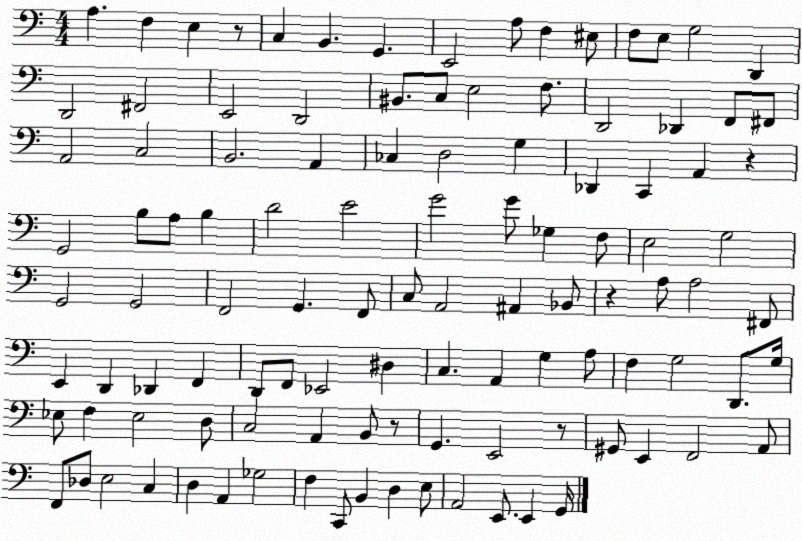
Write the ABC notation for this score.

X:1
T:
M:4/4
L:1/8
K:C clef=bass
A,3 F,2 E,2 z | C,2 B,,3 G,,3 | E,,4 A, F,2 ^E, | F, E, G,4 D,,2 |
D,,4 ^F,,4 | E,,4 D,,4 | ^B,,3/2 C, E,4 F,3/2 | D,,4 _D,,2 F,, ^F,, |
A,,4 C,4 | B,,6 A,,2 | _C,2 D,4 G,2 | _D,,2 C,,2 A,,2 z2 |
G,,4 B, A, B,2 | D4 E4 | G4 G _G,2 F, | E,4 G,4 |
G,,4 G,,4 | F,,4 G,,3 F,, | C, A,,4 ^A,,2 _B,, | z2 A, A,4 ^F,, |
E,,2 D,,2 _D,,2 F,,2 | D,, F,, _E,,4 ^D,2 | C,3 A,,2 G,2 A, | F,2 G,4 D,,3/2 G,/2 |
_E, F,2 _E,4 D, | C,4 A,,2 B,, z | G,,3 E,,4 z | ^G,, E,,2 F,,4 A,, |
F,, _D, E,4 C,2 | D,2 A,,2 _G,4 | F,2 C,, B,,2 D,2 E, | A,,4 E,,3/2 E,,2 G,,/2 |]